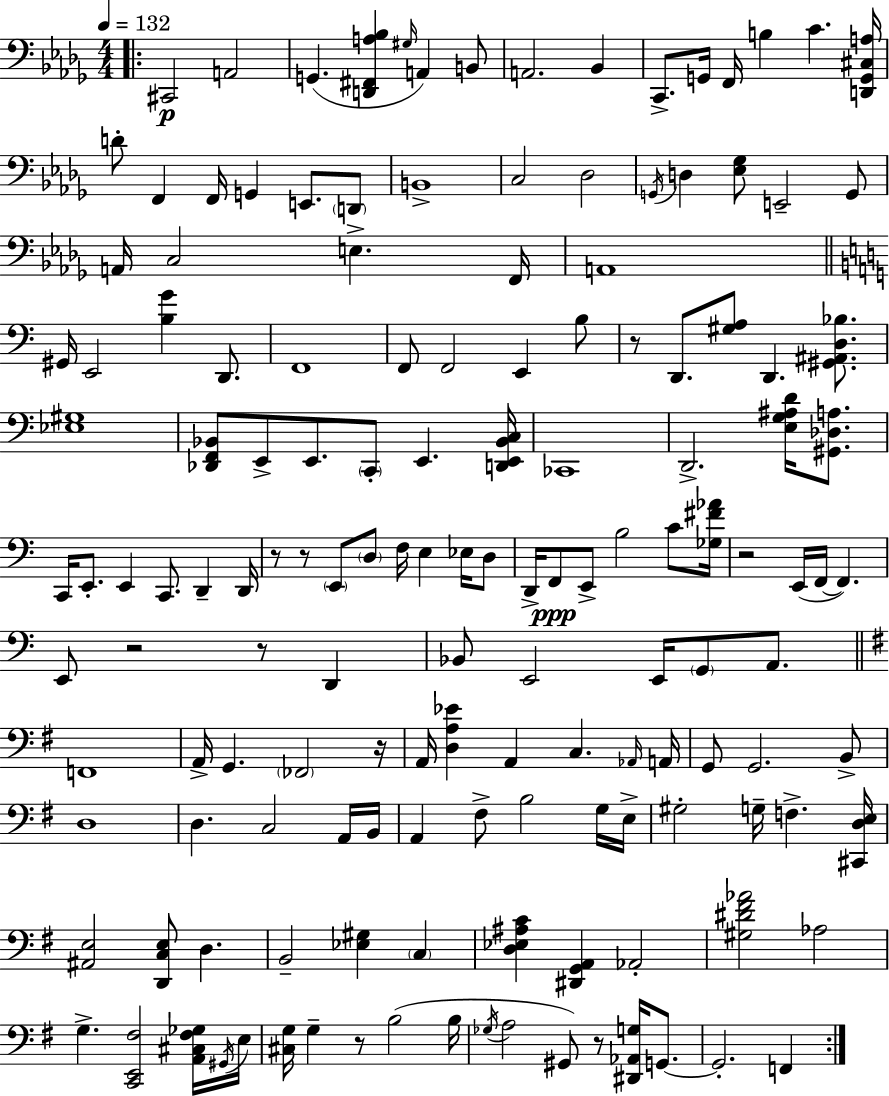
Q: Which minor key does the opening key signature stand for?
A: Bb minor